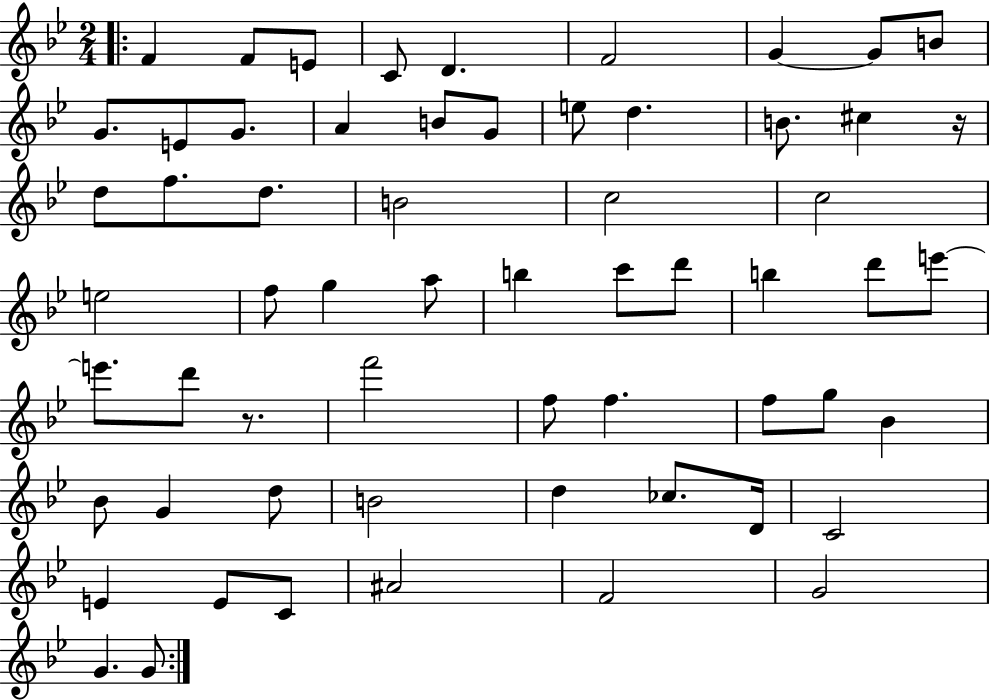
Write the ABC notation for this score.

X:1
T:
M:2/4
L:1/8
K:Bb
|: F2 F =E | C D3 | F4 | G2- G =B |
G3/2 =E G3/2 | A2 =B G | =e d3 | =B3/2 ^c2 z/2 |
d f3/2 d3/2 | =B4 | c4 | c4 |
=e4 | f g2 a | =b2 c' d' | =b2 d' =e'- |
=e'3/2 d' z3/2 | f'4 | f f3 | f g B2 |
B G2 d | =B4 | d2 _c3/2 D/2 | C4 |
=E2 =E C | ^A4 | F4 | G4 |
G3 G :|